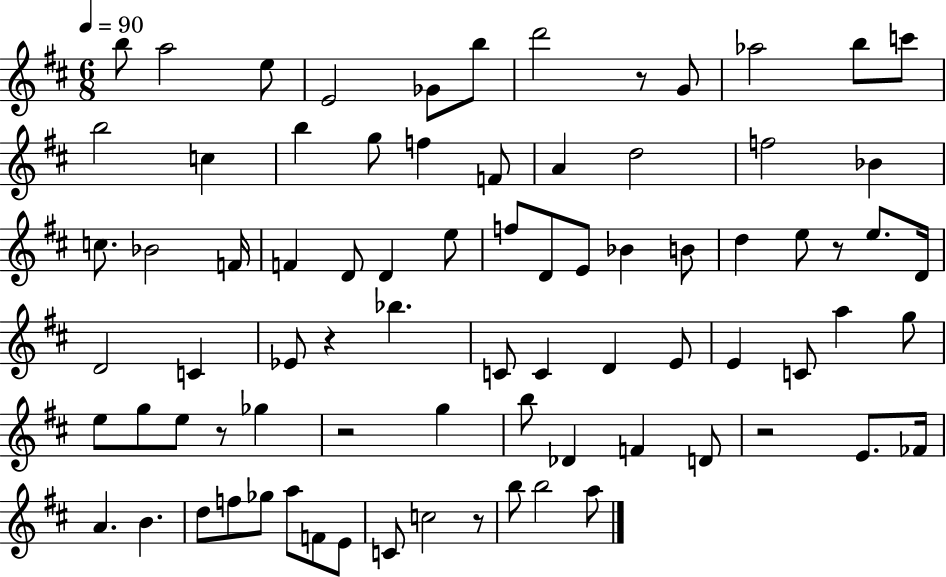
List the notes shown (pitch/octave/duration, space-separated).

B5/e A5/h E5/e E4/h Gb4/e B5/e D6/h R/e G4/e Ab5/h B5/e C6/e B5/h C5/q B5/q G5/e F5/q F4/e A4/q D5/h F5/h Bb4/q C5/e. Bb4/h F4/s F4/q D4/e D4/q E5/e F5/e D4/e E4/e Bb4/q B4/e D5/q E5/e R/e E5/e. D4/s D4/h C4/q Eb4/e R/q Bb5/q. C4/e C4/q D4/q E4/e E4/q C4/e A5/q G5/e E5/e G5/e E5/e R/e Gb5/q R/h G5/q B5/e Db4/q F4/q D4/e R/h E4/e. Fb4/s A4/q. B4/q. D5/e F5/e Gb5/e A5/e F4/e E4/e C4/e C5/h R/e B5/e B5/h A5/e